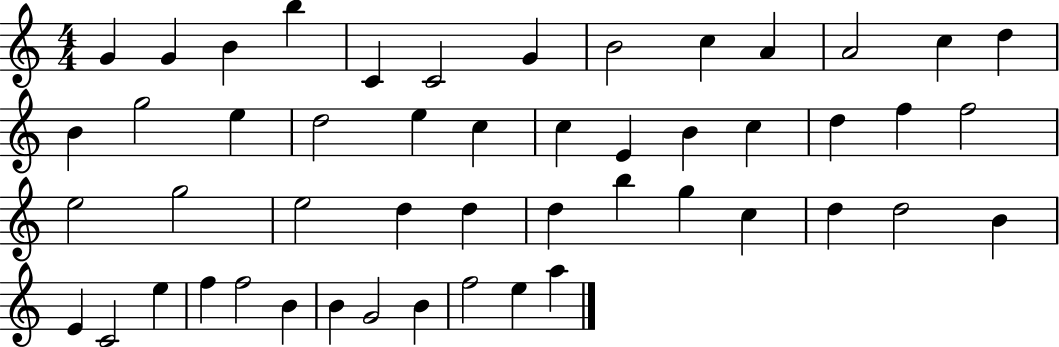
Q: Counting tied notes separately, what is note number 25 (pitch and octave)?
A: F5